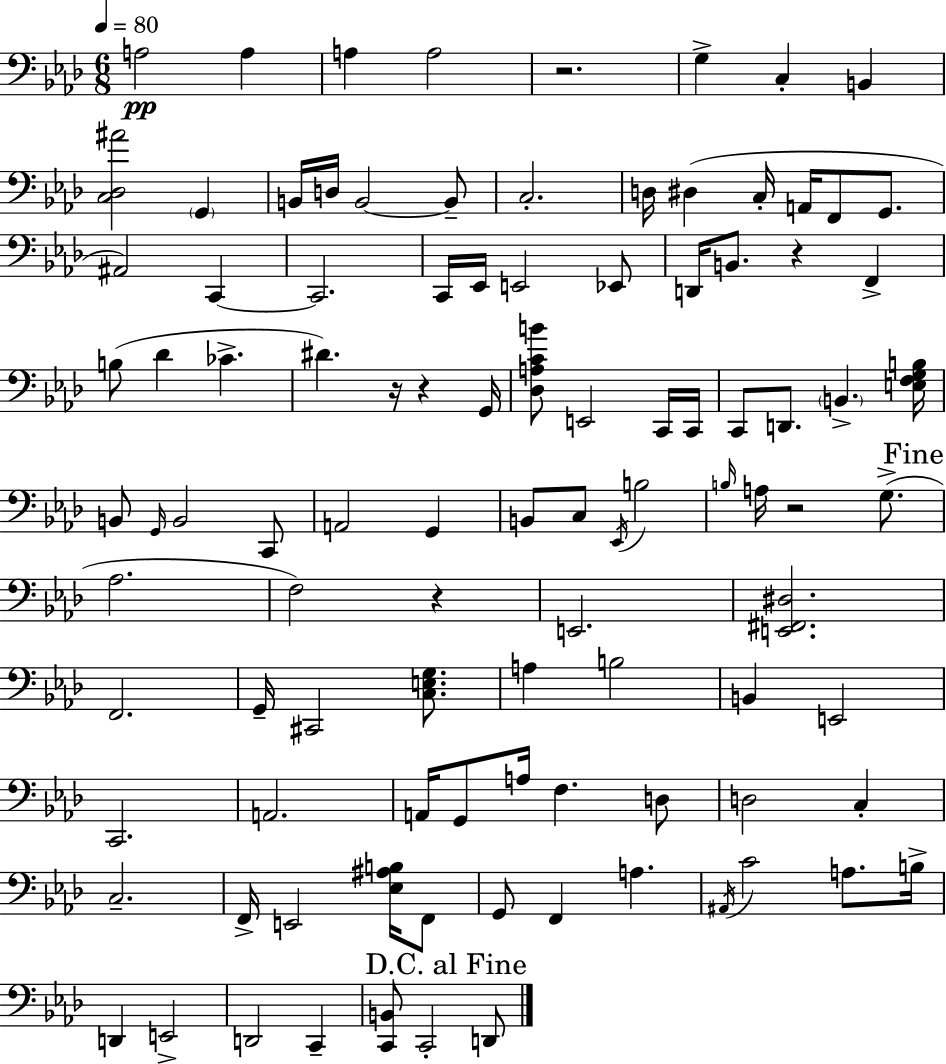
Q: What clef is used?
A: bass